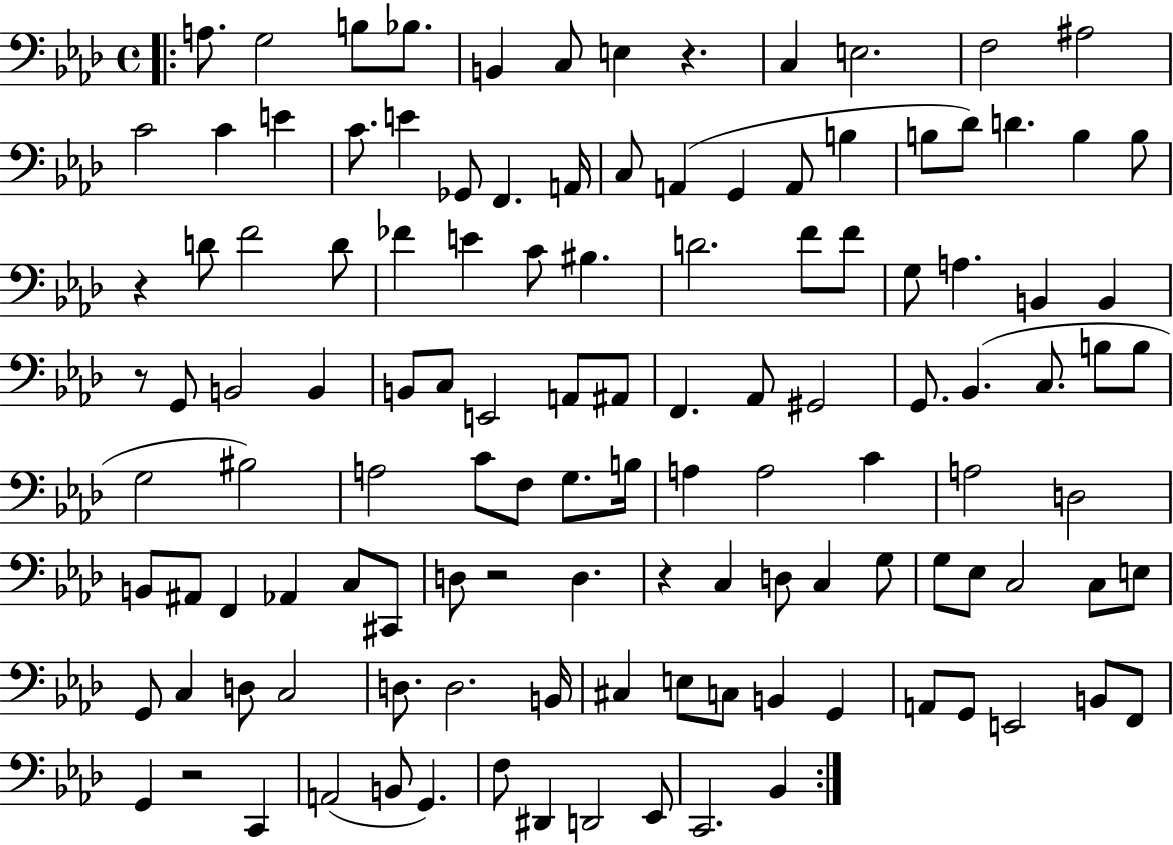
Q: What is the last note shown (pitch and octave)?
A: Bb2